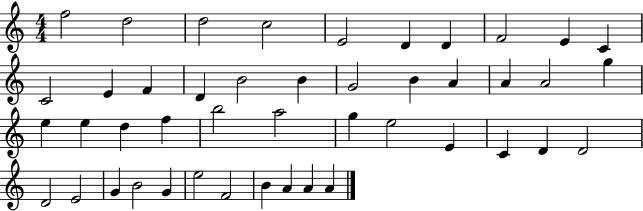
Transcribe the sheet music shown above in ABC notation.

X:1
T:
M:4/4
L:1/8
K:C
f4 d4 | d4 c4 | E4 D2 D2 | F4 E2 C2 |
C4 E2 F2 | D2 B4 B2 | G4 B2 A2 | A2 A4 g2 |
e2 e2 d2 f2 | b4 a4 | g2 e4 E2 | C2 D2 D4 |
D4 E4 | G2 B4 G2 | e4 F4 | B2 A2 A2 A2 |]